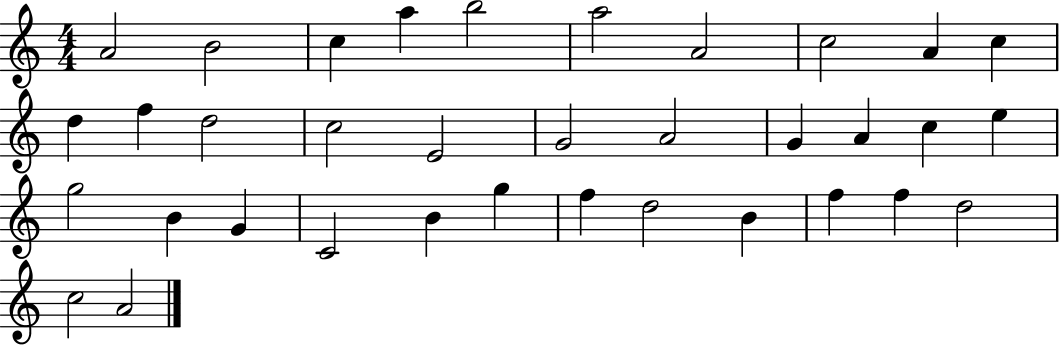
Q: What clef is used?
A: treble